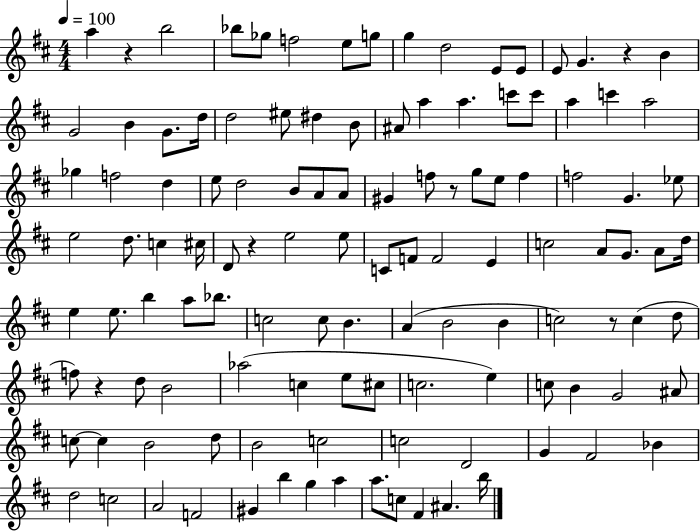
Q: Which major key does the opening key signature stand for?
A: D major